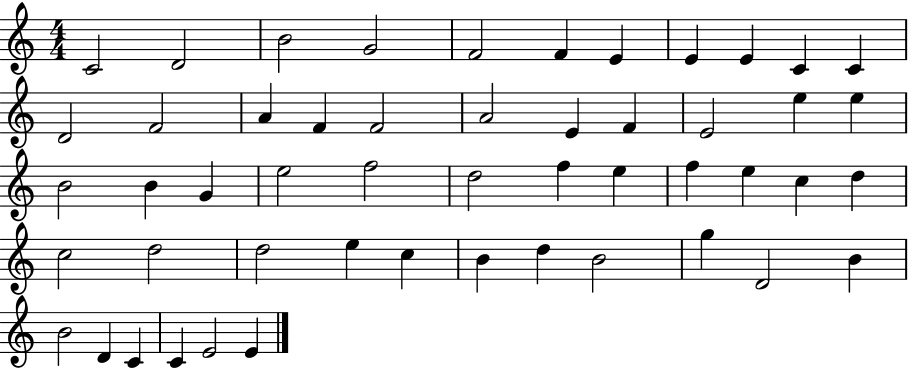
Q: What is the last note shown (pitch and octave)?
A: E4